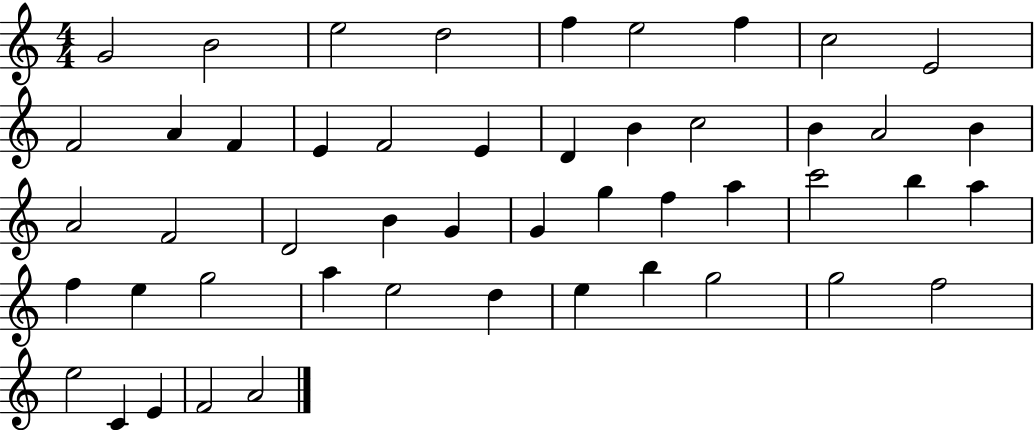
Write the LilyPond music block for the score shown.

{
  \clef treble
  \numericTimeSignature
  \time 4/4
  \key c \major
  g'2 b'2 | e''2 d''2 | f''4 e''2 f''4 | c''2 e'2 | \break f'2 a'4 f'4 | e'4 f'2 e'4 | d'4 b'4 c''2 | b'4 a'2 b'4 | \break a'2 f'2 | d'2 b'4 g'4 | g'4 g''4 f''4 a''4 | c'''2 b''4 a''4 | \break f''4 e''4 g''2 | a''4 e''2 d''4 | e''4 b''4 g''2 | g''2 f''2 | \break e''2 c'4 e'4 | f'2 a'2 | \bar "|."
}